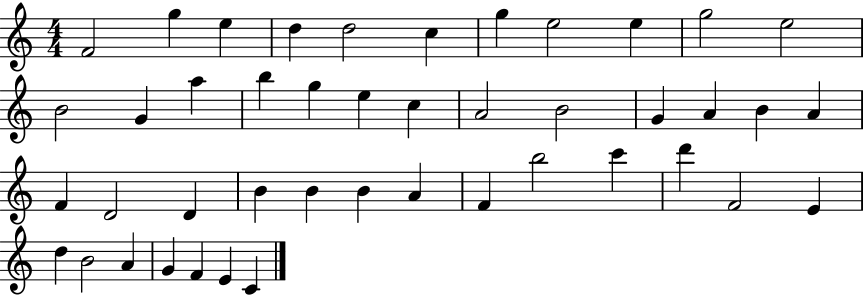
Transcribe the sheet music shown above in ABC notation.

X:1
T:
M:4/4
L:1/8
K:C
F4 g2 e2 | d2 d4 c2 | g2 e4 e2 | g4 e4 |
B4 G2 a2 | b2 g2 e2 c2 | A4 B4 | G2 A2 B2 A2 |
F2 D4 D2 | B2 B2 B2 A2 | F2 b4 c'2 | d'2 F4 E2 |
d2 B4 A2 | G2 F2 E2 C2 |]